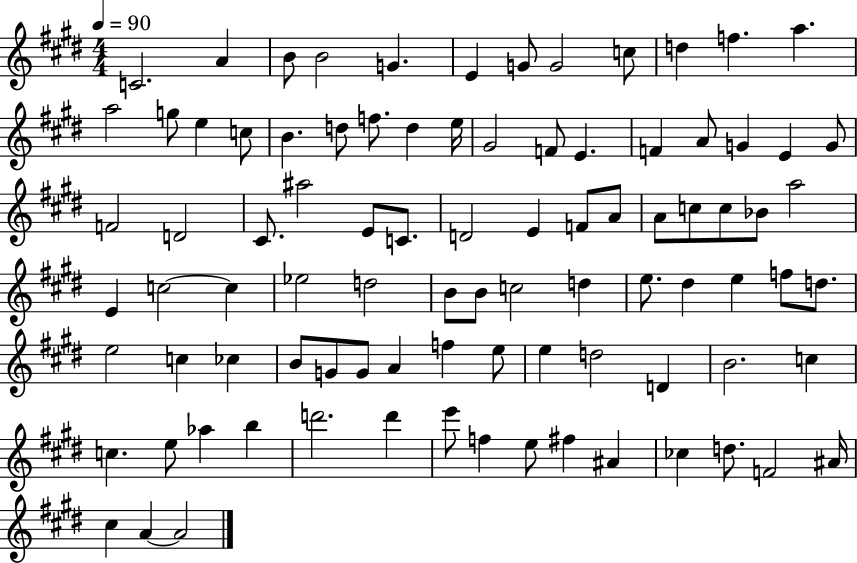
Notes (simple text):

C4/h. A4/q B4/e B4/h G4/q. E4/q G4/e G4/h C5/e D5/q F5/q. A5/q. A5/h G5/e E5/q C5/e B4/q. D5/e F5/e. D5/q E5/s G#4/h F4/e E4/q. F4/q A4/e G4/q E4/q G4/e F4/h D4/h C#4/e. A#5/h E4/e C4/e. D4/h E4/q F4/e A4/e A4/e C5/e C5/e Bb4/e A5/h E4/q C5/h C5/q Eb5/h D5/h B4/e B4/e C5/h D5/q E5/e. D#5/q E5/q F5/e D5/e. E5/h C5/q Cb5/q B4/e G4/e G4/e A4/q F5/q E5/e E5/q D5/h D4/q B4/h. C5/q C5/q. E5/e Ab5/q B5/q D6/h. D6/q E6/e F5/q E5/e F#5/q A#4/q Cb5/q D5/e. F4/h A#4/s C#5/q A4/q A4/h